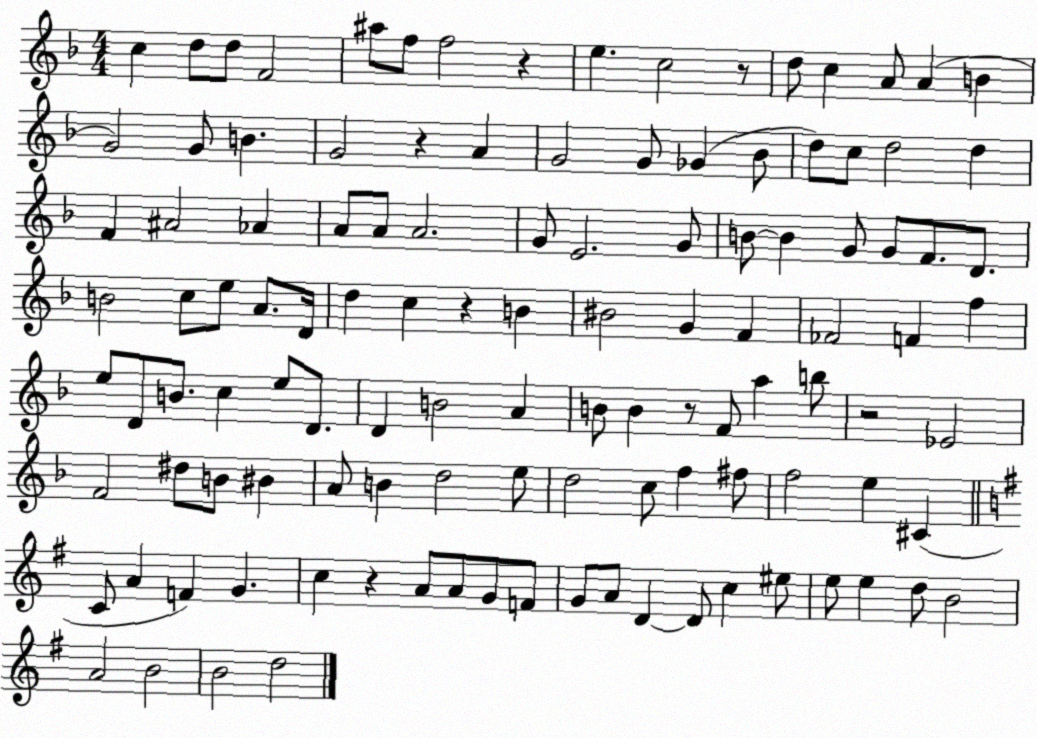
X:1
T:
M:4/4
L:1/8
K:F
c2 d d F4 | ^a f f4 z2 | e3 c4 z | d c2 A (A2 =B2 |
G4) G =B3 | G4 z2 A2 | G4 G (_G2 B | d) c d4 d2 |
F2 ^A4 _A2 | A A A6 | G E6 G | =B- =B2 G G F3/2 D3/2 |
=B4 c e A3/2 D/2 | d2 c2 z2 =B2 | ^B4 G2 F2 | _F4 =F2 =f2 |
e D =B3/2 c2 e D3/2 | D2 =B4 A2 | =B =B2 z F a2 =b | z4 _E4 |
F4 ^d =B ^B2 | A =B2 d4 e | d4 c f2 ^f | f4 e2 (^C2 ||
K:G
C A2 =F2) G3 | c2 z2 A A G =F | G A D2- D c2 ^e | e e2 d B4 |
A4 B4 | B4 d4 |]